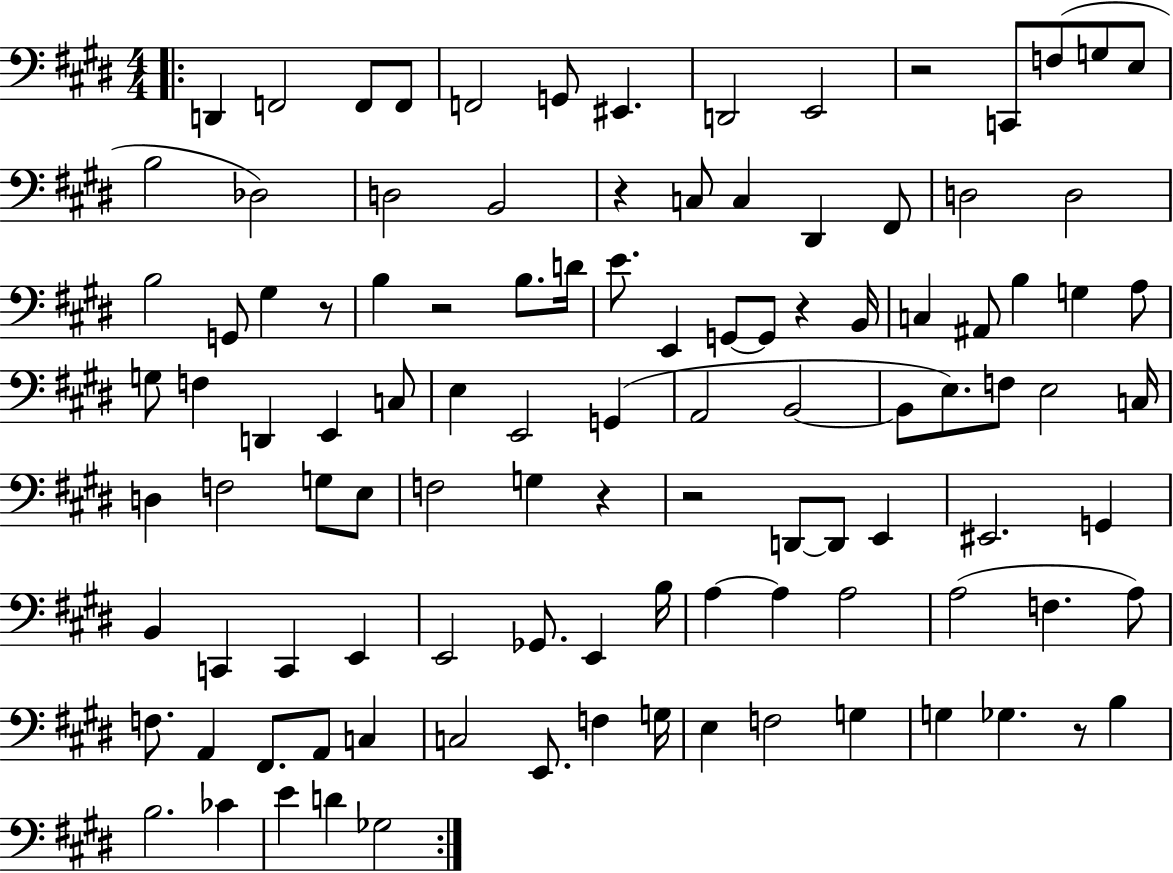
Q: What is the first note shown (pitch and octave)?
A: D2